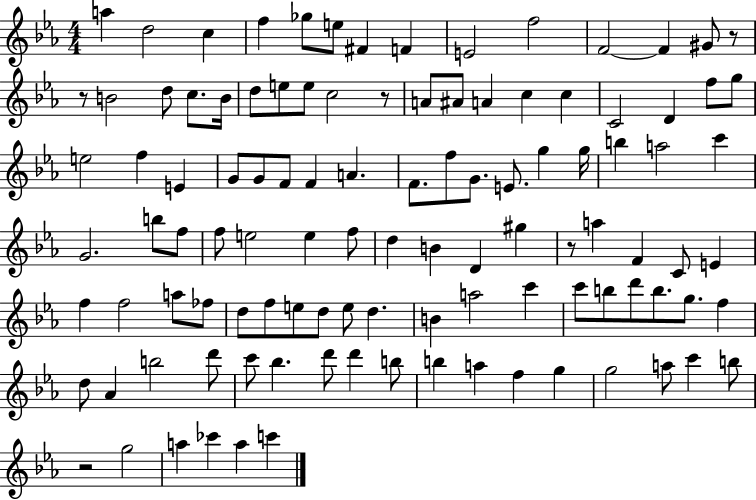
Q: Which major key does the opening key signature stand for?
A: Eb major